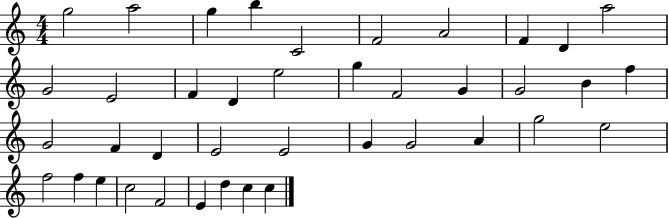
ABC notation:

X:1
T:
M:4/4
L:1/8
K:C
g4 a4 | g2 b2 C4 | F4 A4 | F2 D2 a4 |
G4 E4 | F2 D2 e4 | g2 F4 G2 | G4 B2 f2 |
G4 F2 D2 | E4 E4 | G2 G4 A2 | g4 e4 |
f4 f2 e2 | c4 F4 | E2 d2 c2 c2 |]